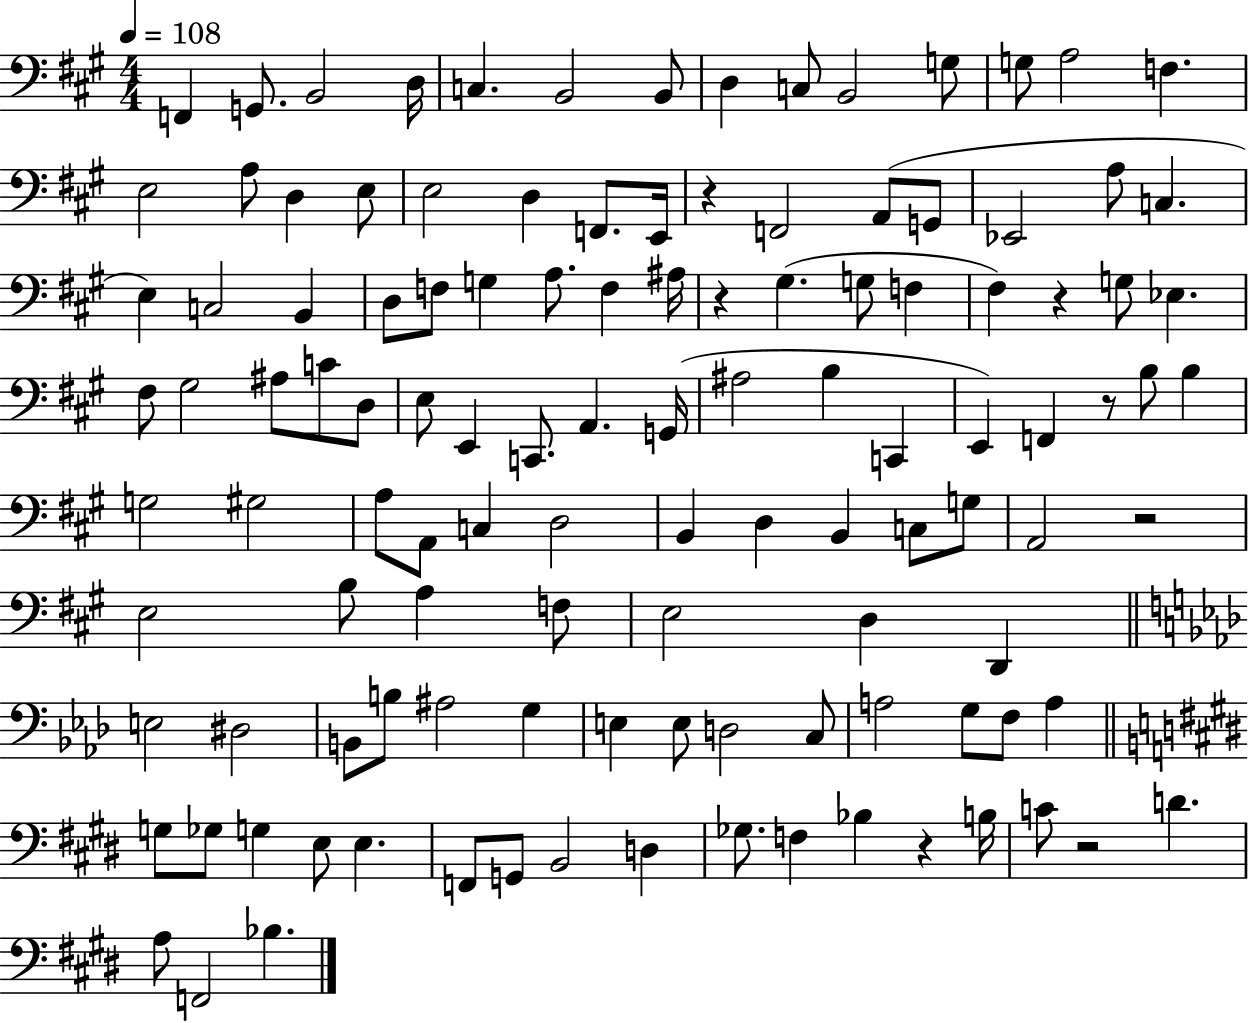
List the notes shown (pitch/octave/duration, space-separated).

F2/q G2/e. B2/h D3/s C3/q. B2/h B2/e D3/q C3/e B2/h G3/e G3/e A3/h F3/q. E3/h A3/e D3/q E3/e E3/h D3/q F2/e. E2/s R/q F2/h A2/e G2/e Eb2/h A3/e C3/q. E3/q C3/h B2/q D3/e F3/e G3/q A3/e. F3/q A#3/s R/q G#3/q. G3/e F3/q F#3/q R/q G3/e Eb3/q. F#3/e G#3/h A#3/e C4/e D3/e E3/e E2/q C2/e. A2/q. G2/s A#3/h B3/q C2/q E2/q F2/q R/e B3/e B3/q G3/h G#3/h A3/e A2/e C3/q D3/h B2/q D3/q B2/q C3/e G3/e A2/h R/h E3/h B3/e A3/q F3/e E3/h D3/q D2/q E3/h D#3/h B2/e B3/e A#3/h G3/q E3/q E3/e D3/h C3/e A3/h G3/e F3/e A3/q G3/e Gb3/e G3/q E3/e E3/q. F2/e G2/e B2/h D3/q Gb3/e. F3/q Bb3/q R/q B3/s C4/e R/h D4/q. A3/e F2/h Bb3/q.